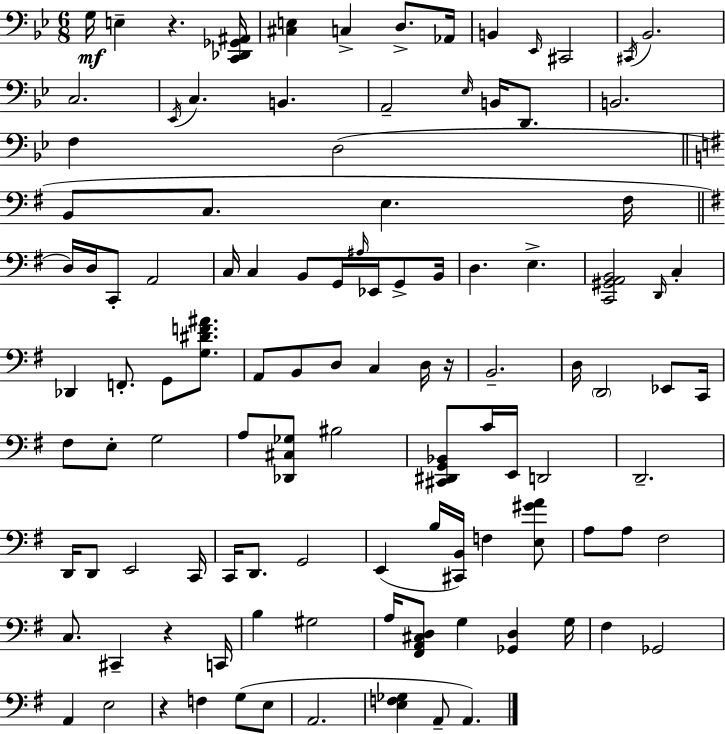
G3/s E3/q R/q. [C2,Db2,Gb2,A#2]/s [C#3,E3]/q C3/q D3/e. Ab2/s B2/q {Eb2/s} C#2/h {C#2/s} Bb2/h. C3/h. {Eb2/s} C3/q. B2/q. A2/h {Eb3/s} B2/s D2/e. B2/h. F3/q D3/h B2/e C3/e. E3/q. F#3/s D3/s D3/s C2/e A2/h C3/s C3/q B2/e G2/s {A#3/s} Eb2/s G2/e B2/s D3/q. E3/q. [C2,G#2,A2,B2]/h {D2/s} C3/q Db2/q F2/e. G2/e [G3,D#4,F4,A#4]/e. A2/e B2/e D3/e C3/q D3/s R/s B2/h. D3/s D2/h Eb2/e C2/s F#3/e E3/e G3/h A3/e [Db2,C#3,Gb3]/e B#3/h [C#2,D#2,G2,Bb2]/e C4/s E2/s D2/h D2/h. D2/s D2/e E2/h C2/s C2/s D2/e. G2/h E2/q B3/s [C#2,B2]/s F3/q [E3,G#4,A4]/e A3/e A3/e F#3/h C3/e. C#2/q R/q C2/s B3/q G#3/h A3/s [F#2,A2,C#3,D3]/e G3/q [Gb2,D3]/q G3/s F#3/q Gb2/h A2/q E3/h R/q F3/q G3/e E3/e A2/h. [E3,F3,Gb3]/q A2/e A2/q.